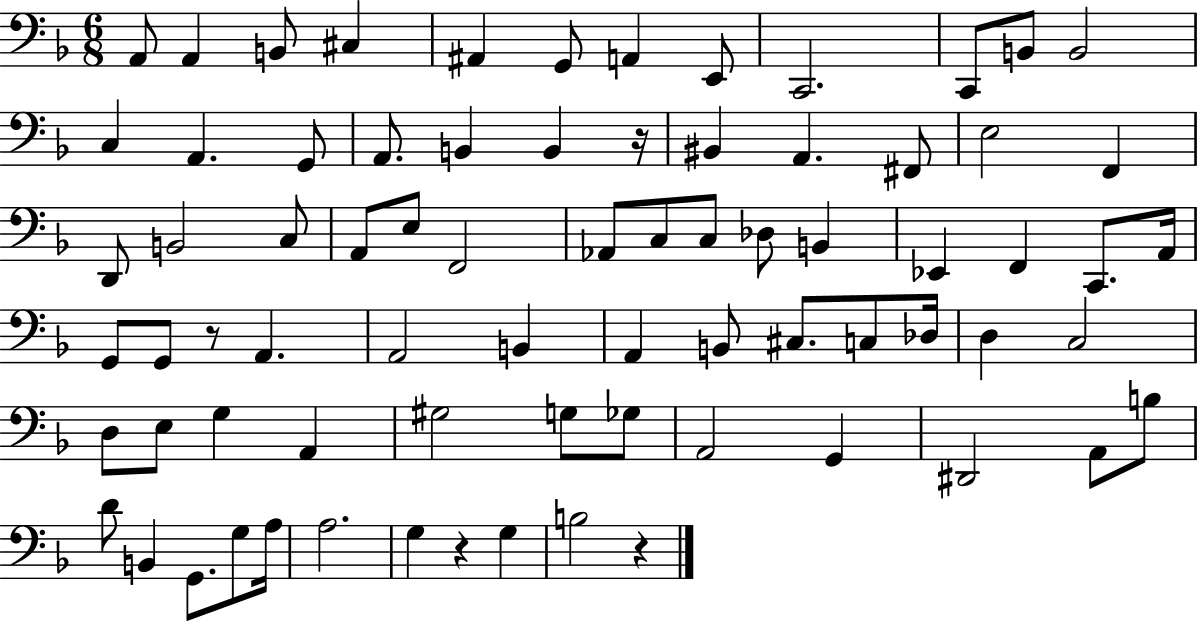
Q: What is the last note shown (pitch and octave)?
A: B3